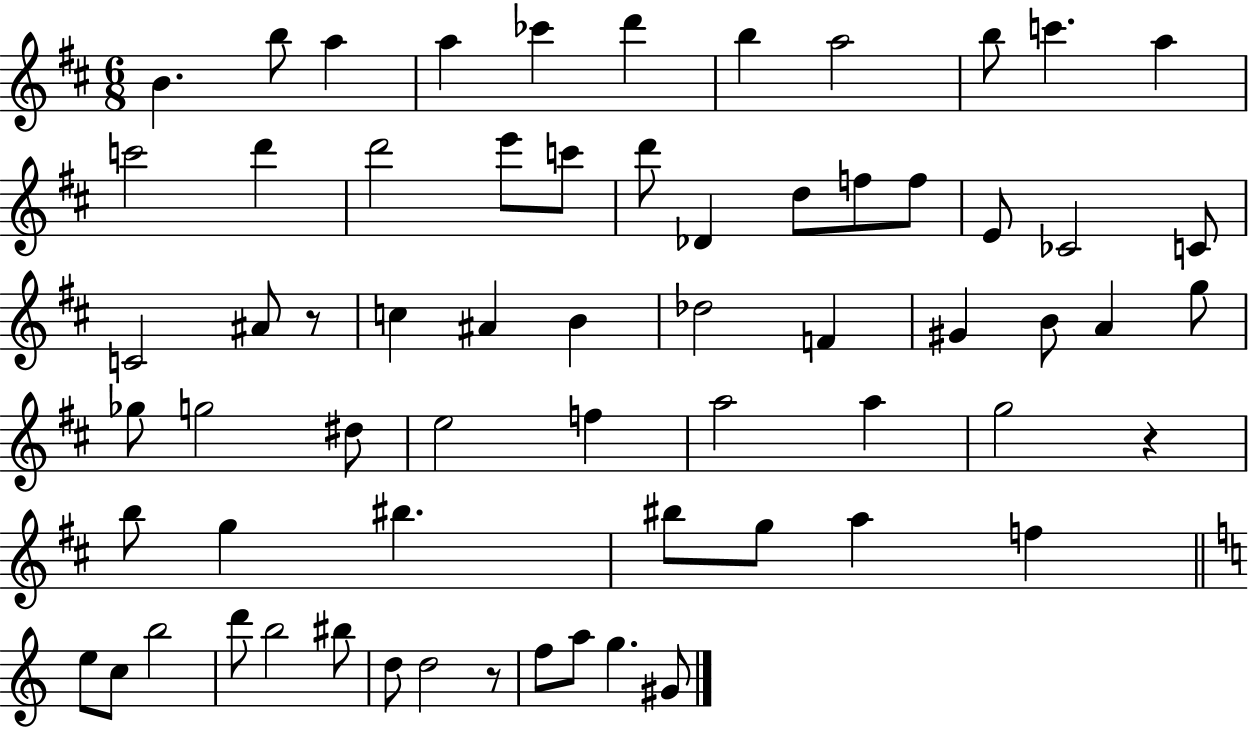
X:1
T:
M:6/8
L:1/8
K:D
B3 b a2 | a2 _c'2 d'2 | b2 a4 | b =c'3 a2 |
=c'4 d'2 | d'4 e' =c' | d' _D2 =d =f =f | E _C4 =C |
=C4 ^A z | =c2 ^A2 B2 | _d4 =F2 | ^G2 B A2 =g |
_g =g4 ^d | e4 =f2 | a4 a2 | g4 z2 |
b g2 ^b3 | ^b g a2 =f2 ||
K:Am
e c b4 | d' b4 ^b | d d4 z | f a g3 ^G |]